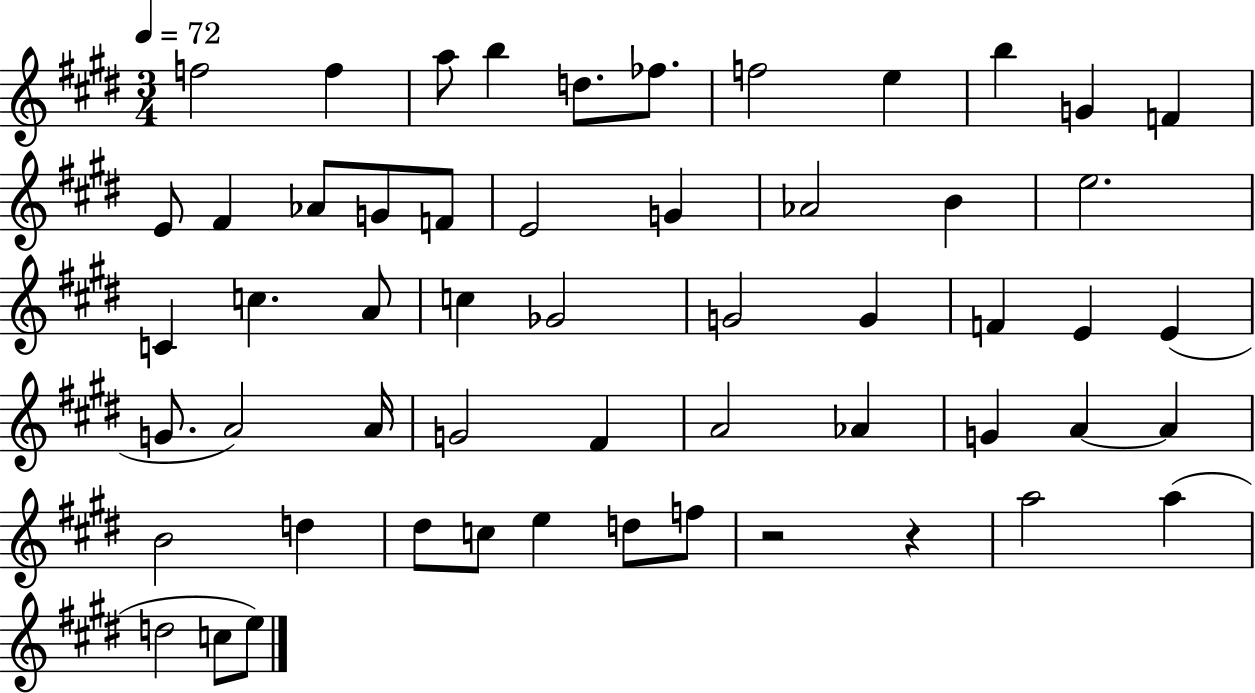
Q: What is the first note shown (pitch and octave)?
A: F5